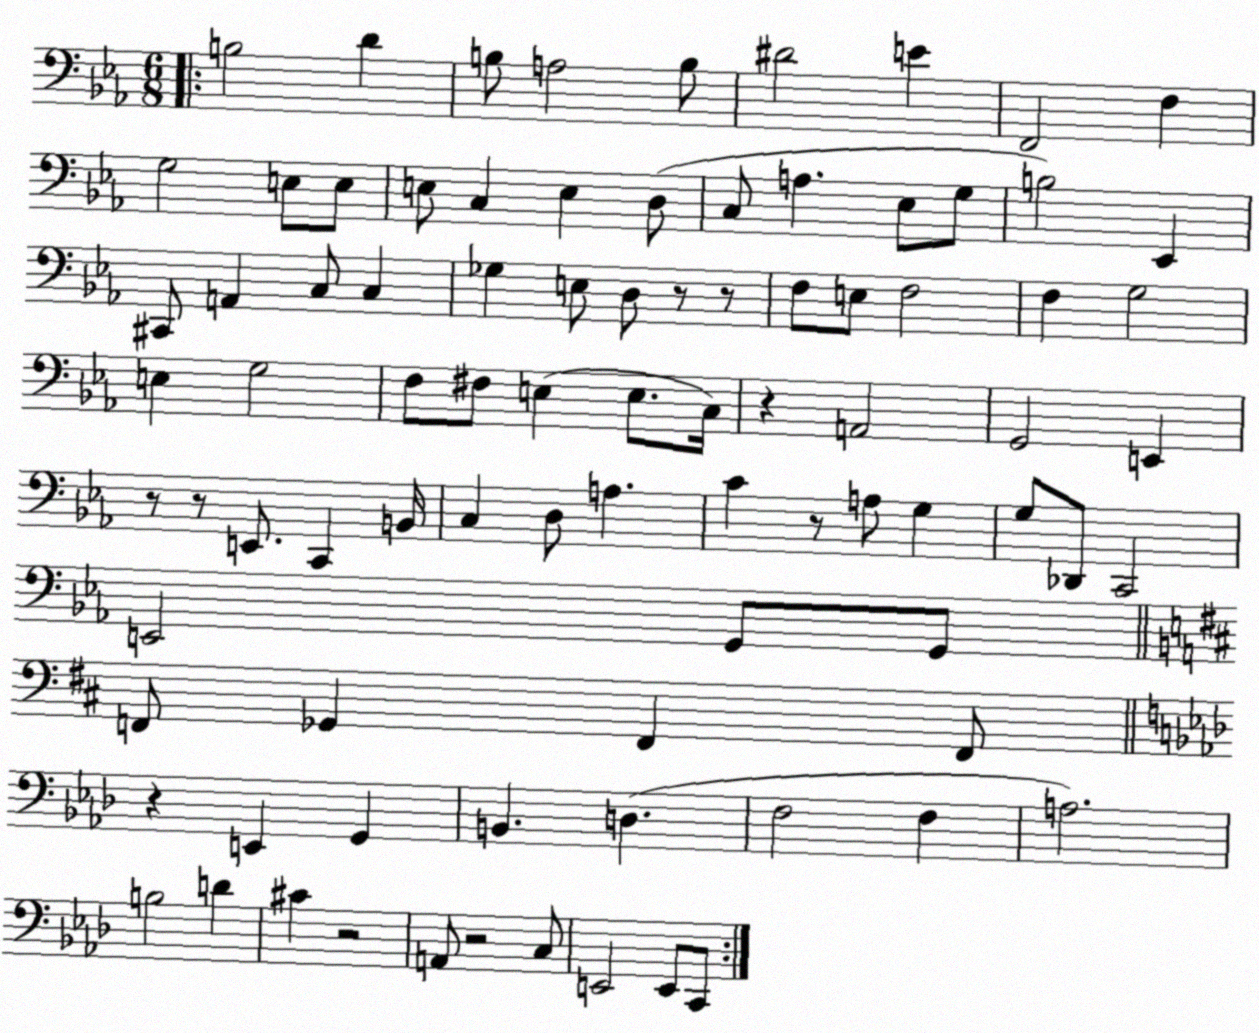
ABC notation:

X:1
T:
M:6/8
L:1/8
K:Eb clef=bass
|: =B,4 D2 | =B, =A,4 =B, | ^D4 =E2 | F,,4 F,2 |
G,4 =E, =E, | =E, C,2 =E,2 (D, | C, =A,3 E, G, | =B,4) E,,2 |
^C,, =A,,2 =C, =C,2 | _G,2 =E, D, z z | F, =E, F,4 | F,2 G,4 |
=E,2 G,4 | F, ^F, (=E,2 =E,3/2 C,/2) | z2 =A,,4 | G,,4 =E,,2 |
z z =E,,3/2 C,,2 =B,,/2 | C,2 D, =A,3 | C2 z =A, G,2 | G, _D,, C,,4 |
=E,,4 G,, G,, ||
K:D clef=bass
=F,, _G,,2 =F,,2 =F,, ||
K:Ab clef=bass
z2 =E,,2 G,,2 | =B,,3 (=D,3 | F,4 F,2 | =A,6) |
=B,4 =D2 | ^C2 z4 | =A,, z4 C, | =E,,4 =E,, C,, :|